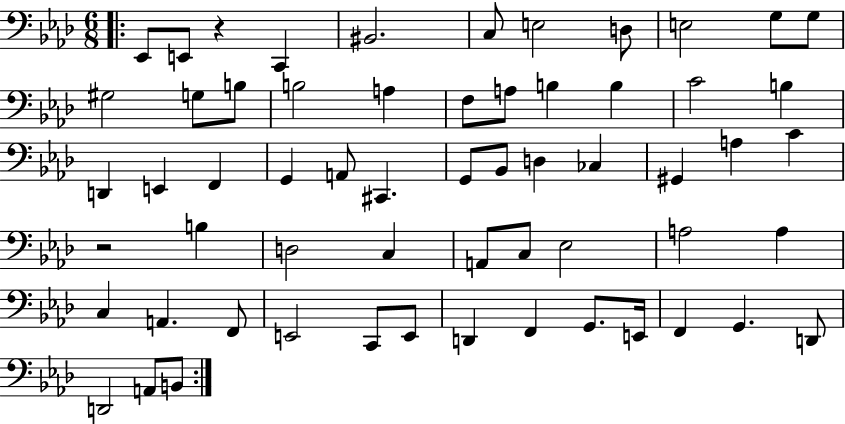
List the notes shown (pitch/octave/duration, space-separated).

Eb2/e E2/e R/q C2/q B#2/h. C3/e E3/h D3/e E3/h G3/e G3/e G#3/h G3/e B3/e B3/h A3/q F3/e A3/e B3/q B3/q C4/h B3/q D2/q E2/q F2/q G2/q A2/e C#2/q. G2/e Bb2/e D3/q Cb3/q G#2/q A3/q C4/q R/h B3/q D3/h C3/q A2/e C3/e Eb3/h A3/h A3/q C3/q A2/q. F2/e E2/h C2/e E2/e D2/q F2/q G2/e. E2/s F2/q G2/q. D2/e D2/h A2/e B2/e